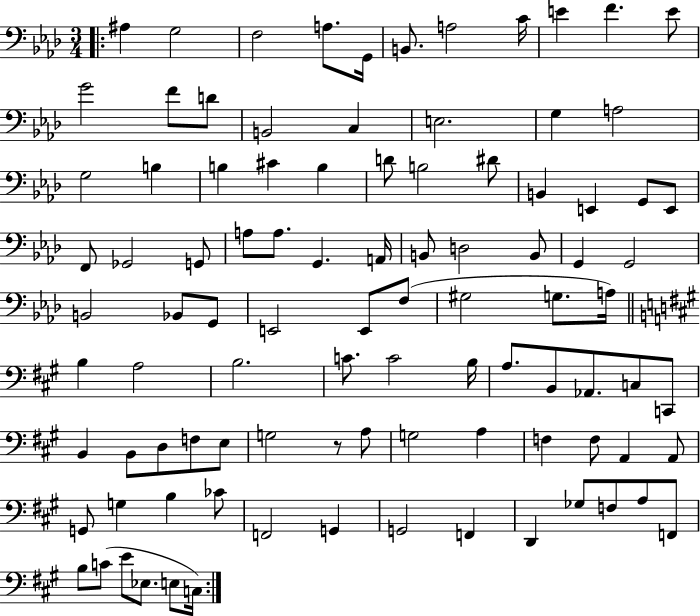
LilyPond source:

{
  \clef bass
  \numericTimeSignature
  \time 3/4
  \key aes \major
  \repeat volta 2 { \bar ".|:" ais4 g2 | f2 a8. g,16 | b,8. a2 c'16 | e'4 f'4. e'8 | \break g'2 f'8 d'8 | b,2 c4 | e2. | g4 a2 | \break g2 b4 | b4 cis'4 b4 | d'8 b2 dis'8 | b,4 e,4 g,8 e,8 | \break f,8 ges,2 g,8 | a8 a8. g,4. a,16 | b,8 d2 b,8 | g,4 g,2 | \break b,2 bes,8 g,8 | e,2 e,8 f8( | gis2 g8. a16) | \bar "||" \break \key a \major b4 a2 | b2. | c'8. c'2 b16 | a8. b,8 aes,8. c8 c,8 | \break b,4 b,8 d8 f8 e8 | g2 r8 a8 | g2 a4 | f4 f8 a,4 a,8 | \break g,8 g4 b4 ces'8 | f,2 g,4 | g,2 f,4 | d,4 ges8 f8 a8 f,8 | \break b8 c'8( e'8 ees8. e8 c16) | }
}